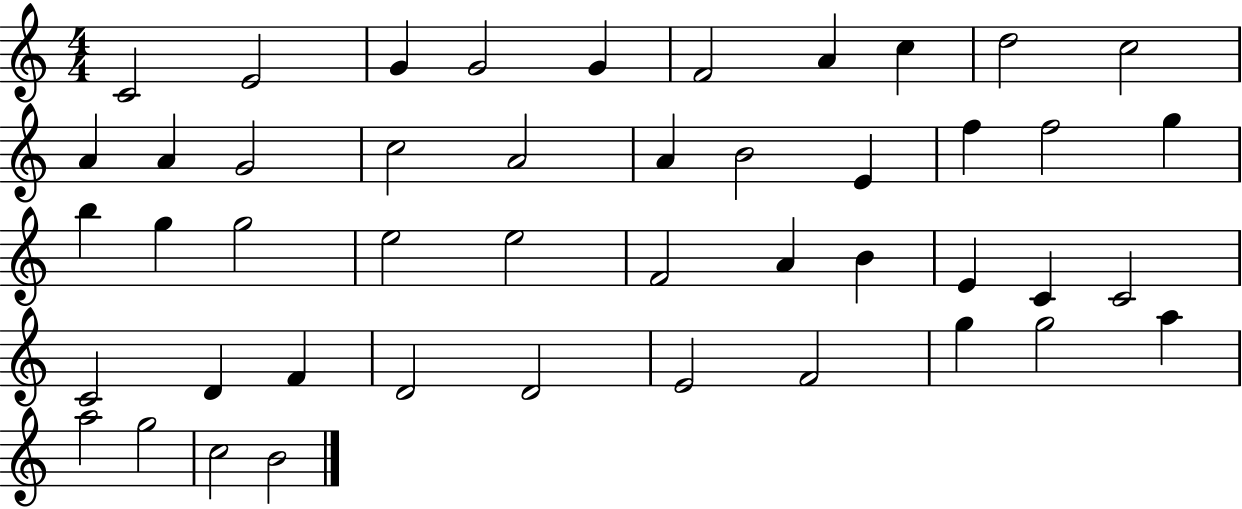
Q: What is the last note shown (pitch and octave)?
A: B4